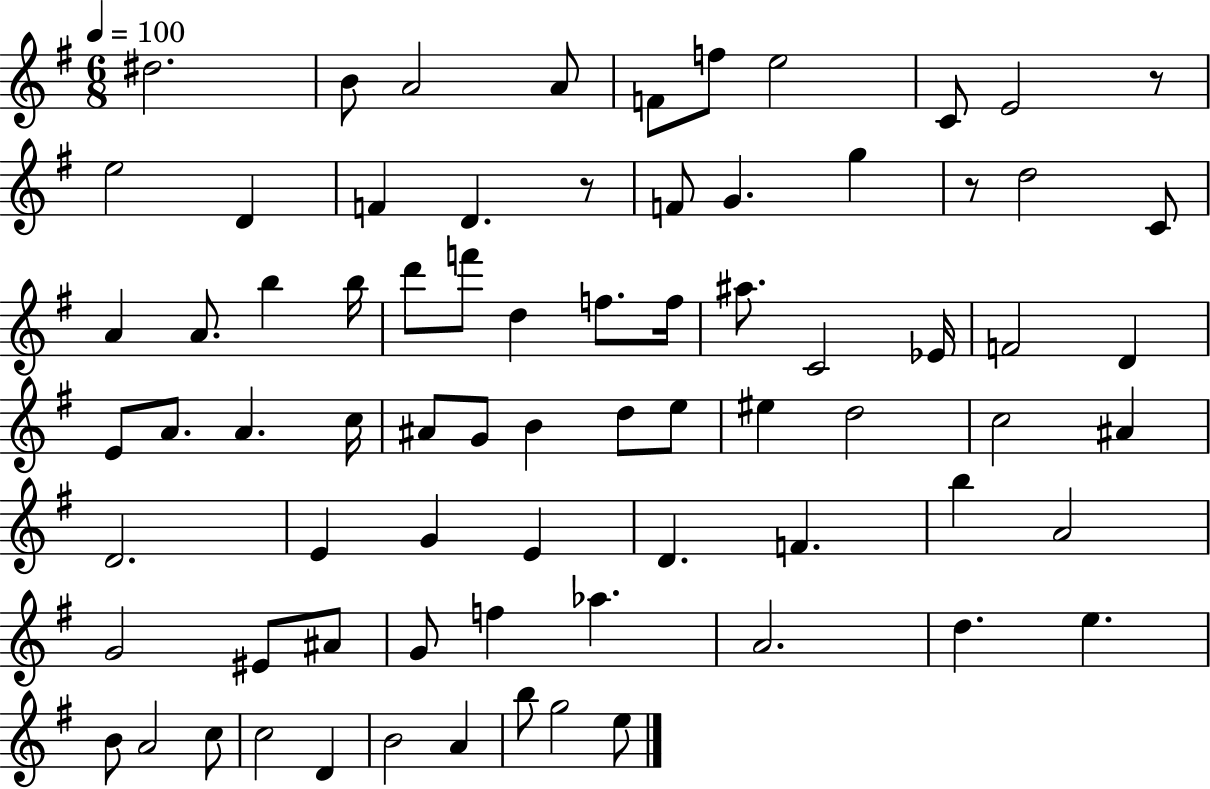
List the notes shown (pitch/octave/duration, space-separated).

D#5/h. B4/e A4/h A4/e F4/e F5/e E5/h C4/e E4/h R/e E5/h D4/q F4/q D4/q. R/e F4/e G4/q. G5/q R/e D5/h C4/e A4/q A4/e. B5/q B5/s D6/e F6/e D5/q F5/e. F5/s A#5/e. C4/h Eb4/s F4/h D4/q E4/e A4/e. A4/q. C5/s A#4/e G4/e B4/q D5/e E5/e E#5/q D5/h C5/h A#4/q D4/h. E4/q G4/q E4/q D4/q. F4/q. B5/q A4/h G4/h E#4/e A#4/e G4/e F5/q Ab5/q. A4/h. D5/q. E5/q. B4/e A4/h C5/e C5/h D4/q B4/h A4/q B5/e G5/h E5/e